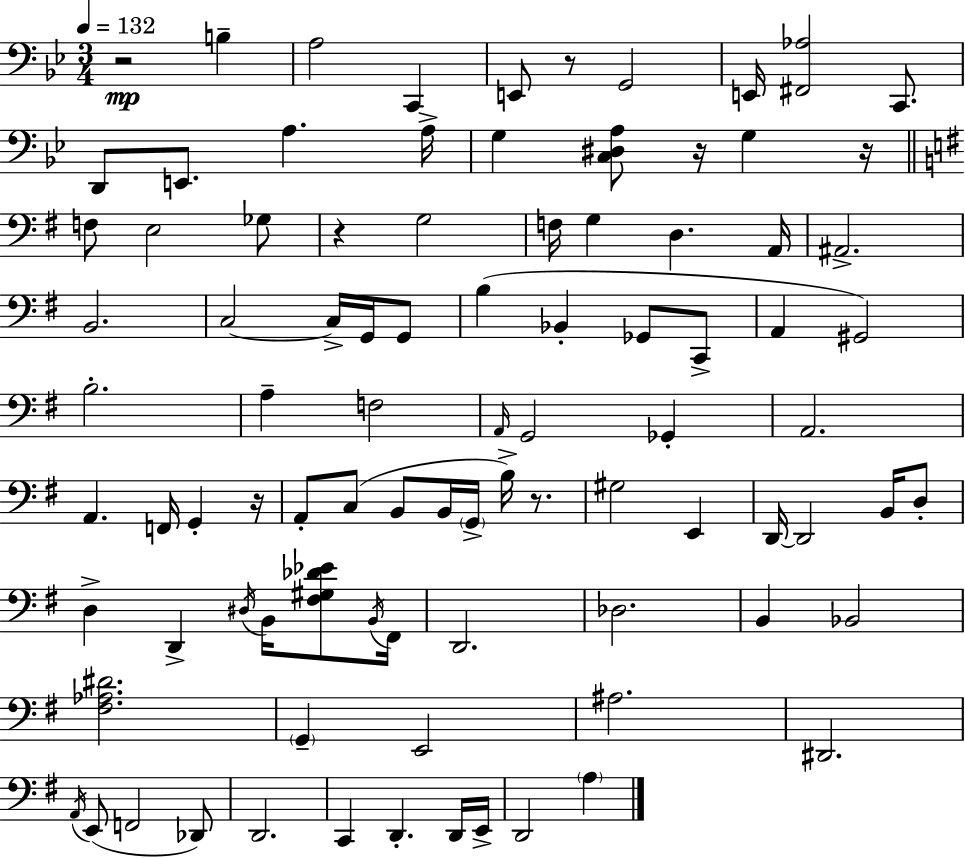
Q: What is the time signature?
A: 3/4